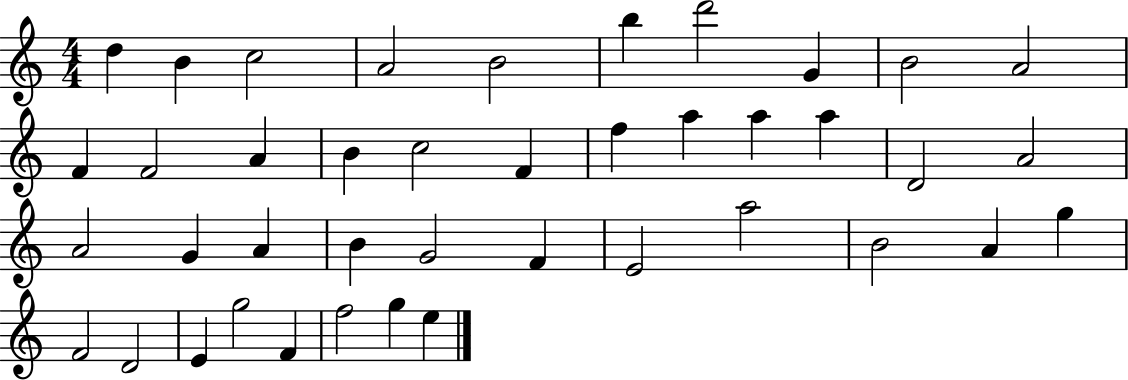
X:1
T:
M:4/4
L:1/8
K:C
d2 B2 c4 | A4 B4 | b2 d'4 G2 | B4 A4 |
F2 F4 A2 | B2 c4 F2 | f2 a2 a2 a2 | D4 A4 |
A4 G2 A2 | B2 G4 F2 | E4 a4 | B4 A2 g2 |
F4 D4 | E2 g4 F2 | f4 g2 e2 |]